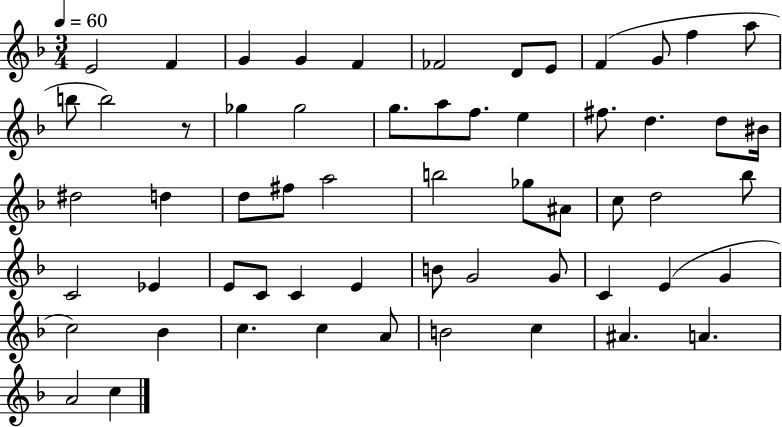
{
  \clef treble
  \numericTimeSignature
  \time 3/4
  \key f \major
  \tempo 4 = 60
  e'2 f'4 | g'4 g'4 f'4 | fes'2 d'8 e'8 | f'4( g'8 f''4 a''8 | \break b''8 b''2) r8 | ges''4 ges''2 | g''8. a''8 f''8. e''4 | fis''8. d''4. d''8 bis'16 | \break dis''2 d''4 | d''8 fis''8 a''2 | b''2 ges''8 ais'8 | c''8 d''2 bes''8 | \break c'2 ees'4 | e'8 c'8 c'4 e'4 | b'8 g'2 g'8 | c'4 e'4( g'4 | \break c''2) bes'4 | c''4. c''4 a'8 | b'2 c''4 | ais'4. a'4. | \break a'2 c''4 | \bar "|."
}